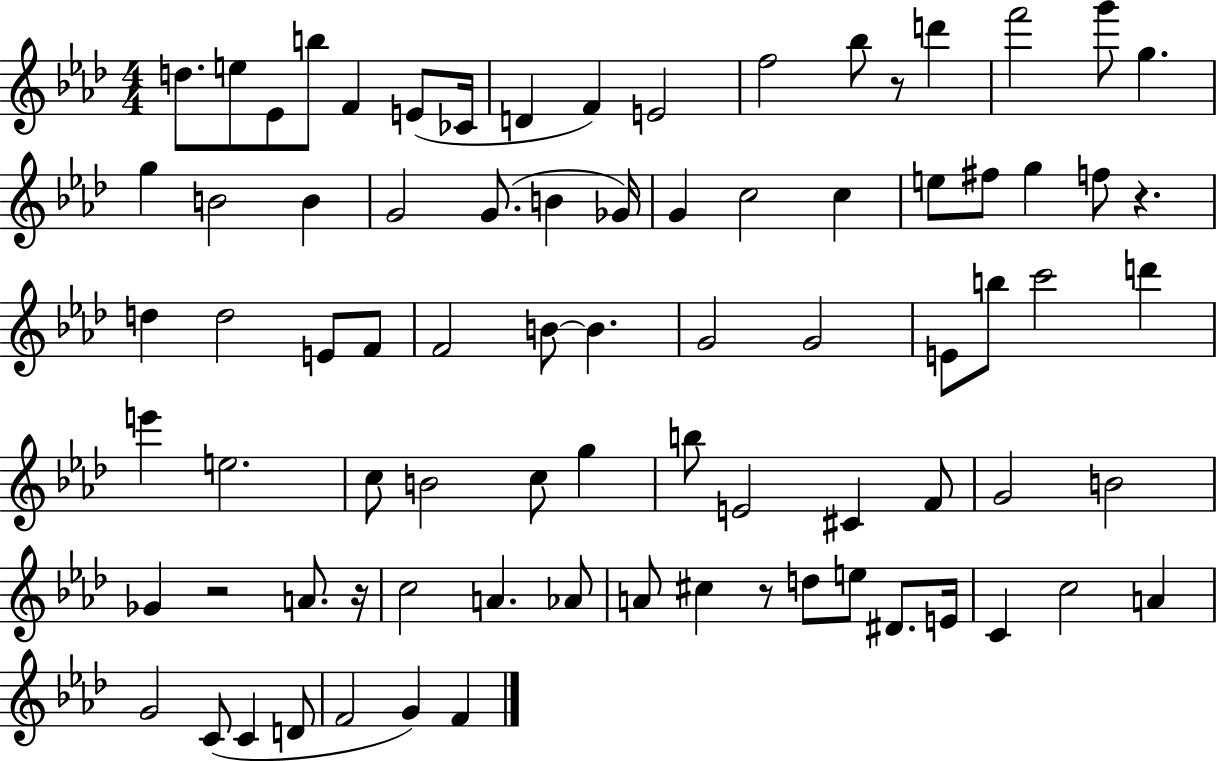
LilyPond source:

{
  \clef treble
  \numericTimeSignature
  \time 4/4
  \key aes \major
  d''8. e''8 ees'8 b''8 f'4 e'8( ces'16 | d'4 f'4) e'2 | f''2 bes''8 r8 d'''4 | f'''2 g'''8 g''4. | \break g''4 b'2 b'4 | g'2 g'8.( b'4 ges'16) | g'4 c''2 c''4 | e''8 fis''8 g''4 f''8 r4. | \break d''4 d''2 e'8 f'8 | f'2 b'8~ b'4. | g'2 g'2 | e'8 b''8 c'''2 d'''4 | \break e'''4 e''2. | c''8 b'2 c''8 g''4 | b''8 e'2 cis'4 f'8 | g'2 b'2 | \break ges'4 r2 a'8. r16 | c''2 a'4. aes'8 | a'8 cis''4 r8 d''8 e''8 dis'8. e'16 | c'4 c''2 a'4 | \break g'2 c'8( c'4 d'8 | f'2 g'4) f'4 | \bar "|."
}